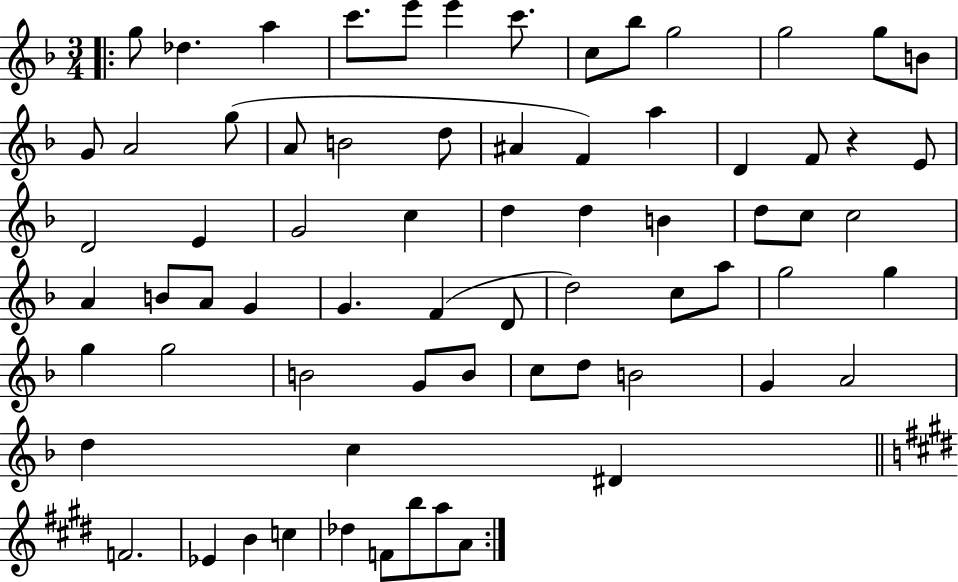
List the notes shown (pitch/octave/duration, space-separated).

G5/e Db5/q. A5/q C6/e. E6/e E6/q C6/e. C5/e Bb5/e G5/h G5/h G5/e B4/e G4/e A4/h G5/e A4/e B4/h D5/e A#4/q F4/q A5/q D4/q F4/e R/q E4/e D4/h E4/q G4/h C5/q D5/q D5/q B4/q D5/e C5/e C5/h A4/q B4/e A4/e G4/q G4/q. F4/q D4/e D5/h C5/e A5/e G5/h G5/q G5/q G5/h B4/h G4/e B4/e C5/e D5/e B4/h G4/q A4/h D5/q C5/q D#4/q F4/h. Eb4/q B4/q C5/q Db5/q F4/e B5/e A5/e A4/e